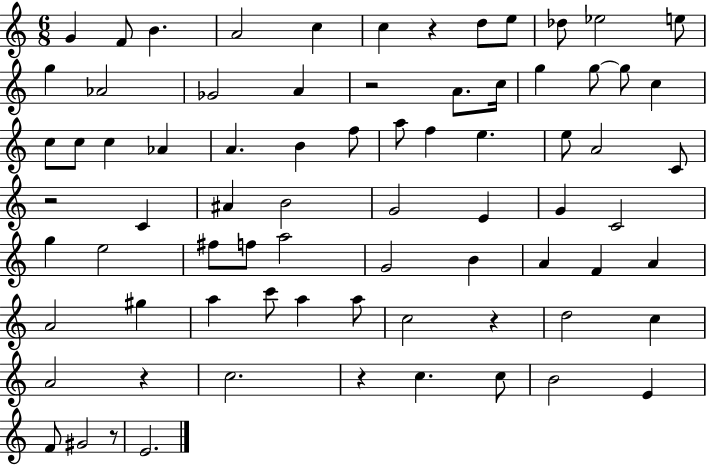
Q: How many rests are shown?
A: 7